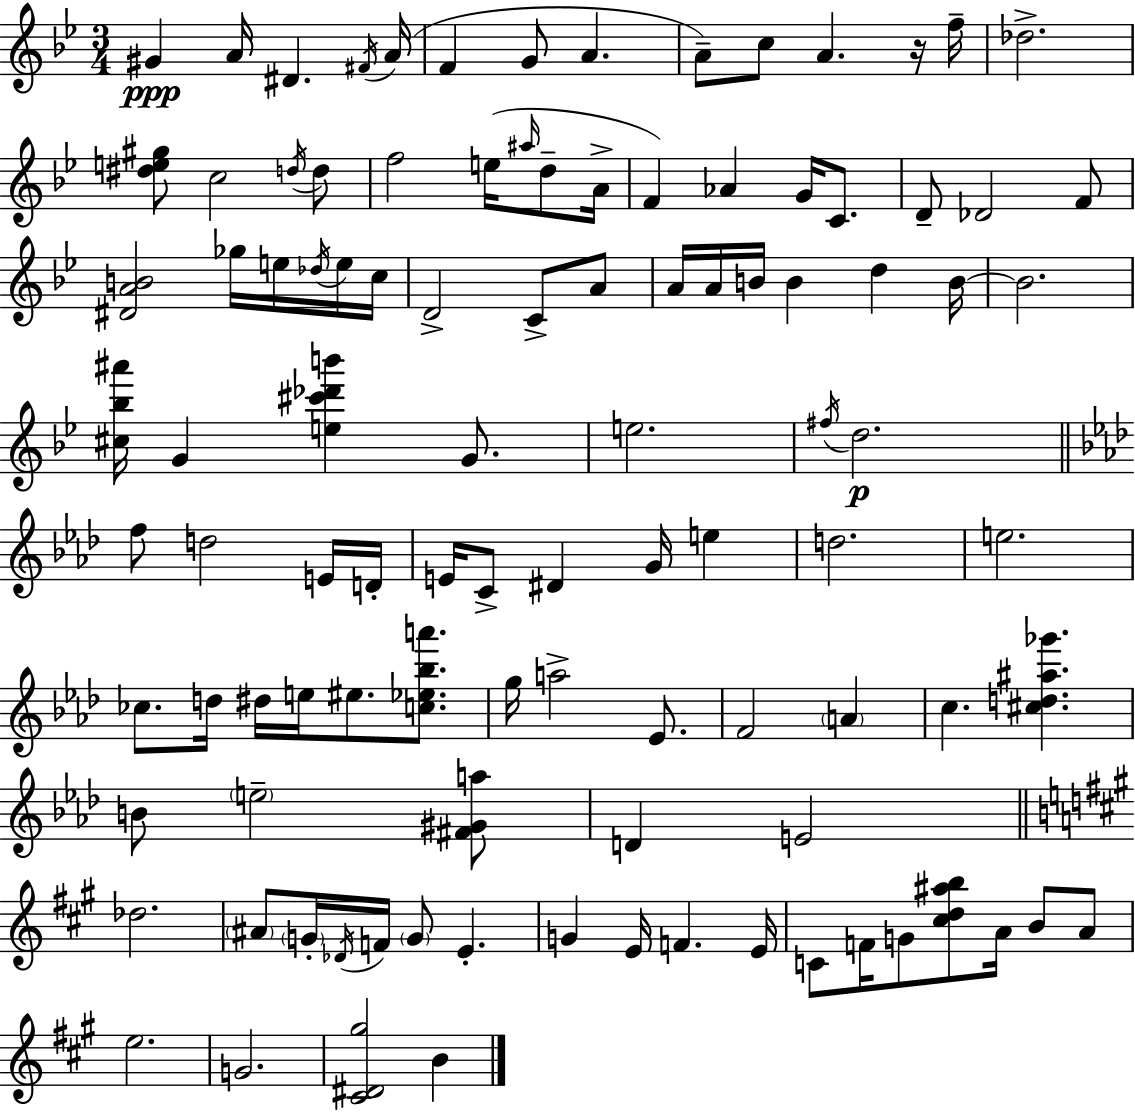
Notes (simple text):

G#4/q A4/s D#4/q. {F#4/s} A4/s F4/q G4/e A4/q. A4/e C5/e A4/q. R/s F5/s Db5/h. [D#5,E5,G#5]/e C5/h {D5/s} D5/e F5/h E5/s {A#5/s} D5/e A4/s F4/q Ab4/q G4/s C4/e. D4/e Db4/h F4/e [D#4,A4,B4]/h Gb5/s E5/s {Db5/s} E5/s C5/s D4/h C4/e A4/e A4/s A4/s B4/s B4/q D5/q B4/s B4/h. [C#5,Bb5,A#6]/s G4/q [E5,C#6,Db6,B6]/q G4/e. E5/h. {F#5/s} D5/h. F5/e D5/h E4/s D4/s E4/s C4/e D#4/q G4/s E5/q D5/h. E5/h. Cb5/e. D5/s D#5/s E5/s E#5/e. [C5,Eb5,Bb5,A6]/e. G5/s A5/h Eb4/e. F4/h A4/q C5/q. [C#5,D5,A#5,Gb6]/q. B4/e E5/h [F#4,G#4,A5]/e D4/q E4/h Db5/h. A#4/e G4/s {Db4/s} F4/s G4/e E4/q. G4/q E4/s F4/q. E4/s C4/e F4/s G4/e [C#5,D5,A#5,B5]/e A4/s B4/e A4/e E5/h. G4/h. [C#4,D#4,G#5]/h B4/q